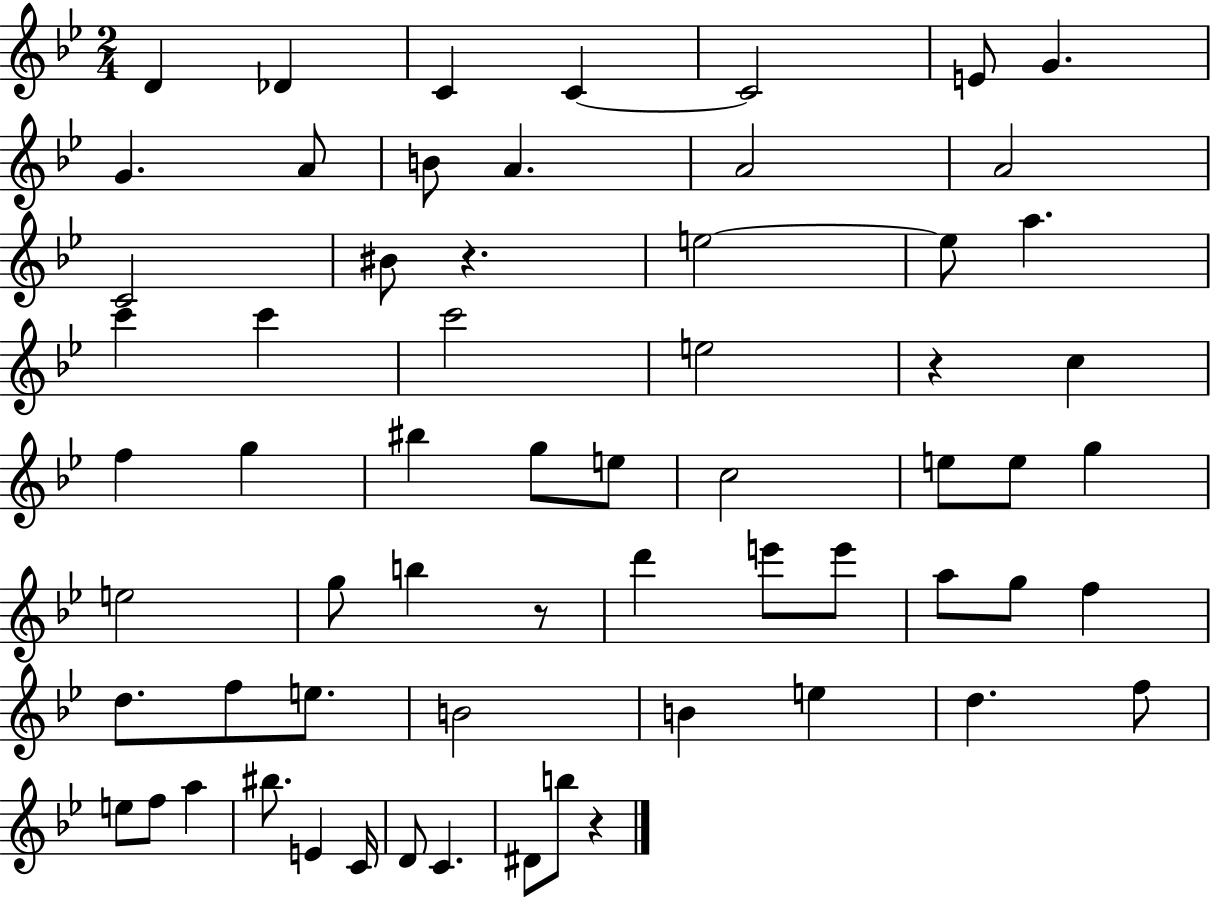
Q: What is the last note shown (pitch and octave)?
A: B5